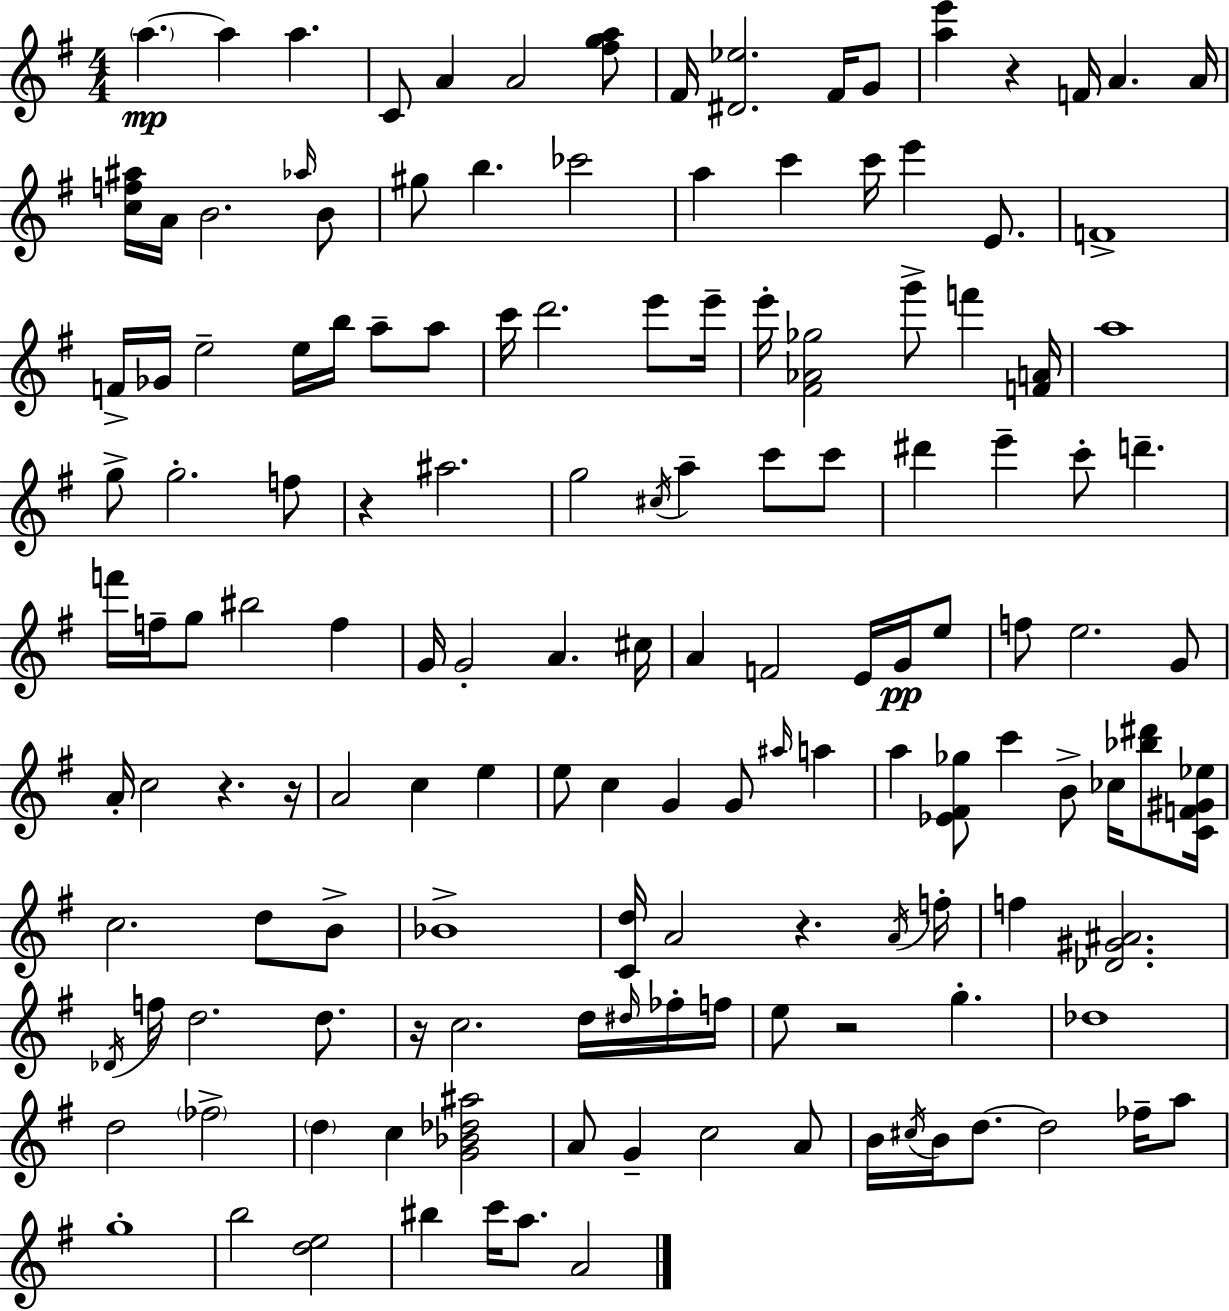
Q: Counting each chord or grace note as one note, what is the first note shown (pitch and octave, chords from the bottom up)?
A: A5